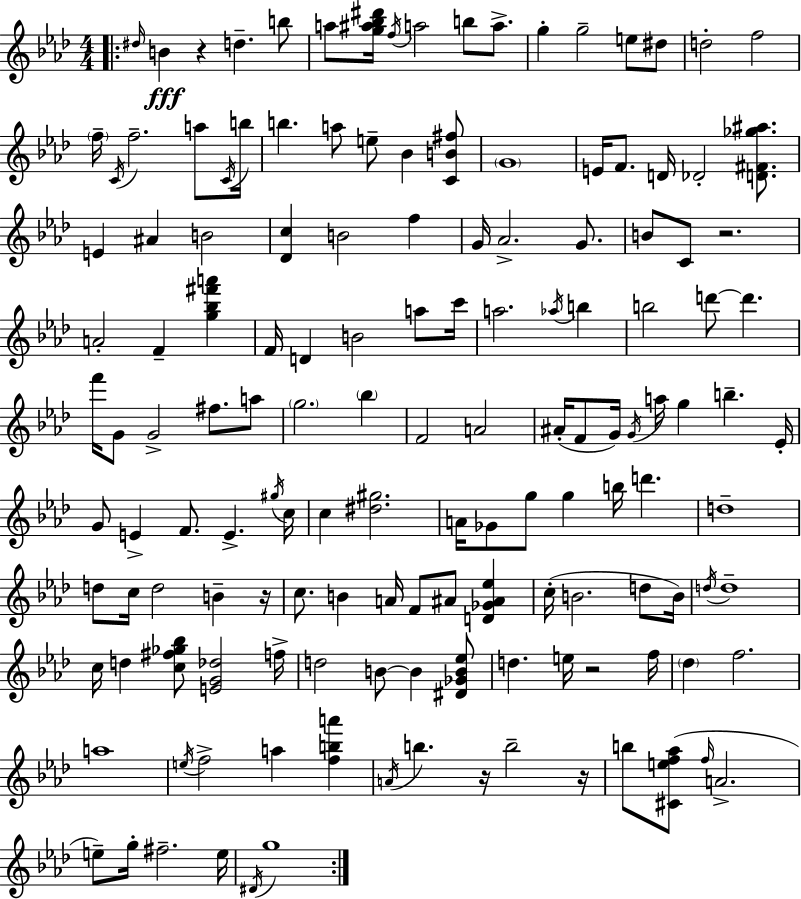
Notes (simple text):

{D#5/s} B4/q R/q D5/q. B5/e A5/e [G5,A#5,Bb5,D#6]/s {F5/s} A5/h B5/e A5/e. G5/q G5/h E5/e D#5/e D5/h F5/h F5/s {C4/s} F5/h. A5/e {C4/s} B5/s B5/q. A5/e E5/e Bb4/q [C4,B4,F#5]/e G4/w E4/s F4/e. D4/s Db4/h [D4,F#4,Gb5,A#5]/e. E4/q A#4/q B4/h [Db4,C5]/q B4/h F5/q G4/s Ab4/h. G4/e. B4/e C4/e R/h. A4/h F4/q [G5,Bb5,F#6,A6]/q F4/s D4/q B4/h A5/e C6/s A5/h. {Ab5/s} B5/q B5/h D6/e D6/q. F6/s G4/e G4/h F#5/e. A5/e G5/h. Bb5/q F4/h A4/h A#4/s F4/e G4/s {G4/s} A5/s G5/q B5/q. Eb4/s G4/e E4/q F4/e. E4/q. {G#5/s} C5/s C5/q [D#5,G#5]/h. A4/s Gb4/e G5/e G5/q B5/s D6/q. D5/w D5/e C5/s D5/h B4/q R/s C5/e. B4/q A4/s F4/e A#4/e [D4,Gb4,A#4,Eb5]/q C5/s B4/h. D5/e B4/s {D5/s} D5/w C5/s D5/q [C5,F#5,Gb5,Bb5]/e [E4,G4,Db5]/h F5/s D5/h B4/e B4/q [D#4,Gb4,B4,Eb5]/e D5/q. E5/s R/h F5/s Db5/q F5/h. A5/w {E5/s} F5/h A5/q [F5,B5,A6]/q {A4/s} B5/q. R/s B5/h R/s B5/e [C#4,E5,F5,Ab5]/e {F5/s} A4/h. E5/e G5/s F#5/h. E5/s {D#4/s} G5/w